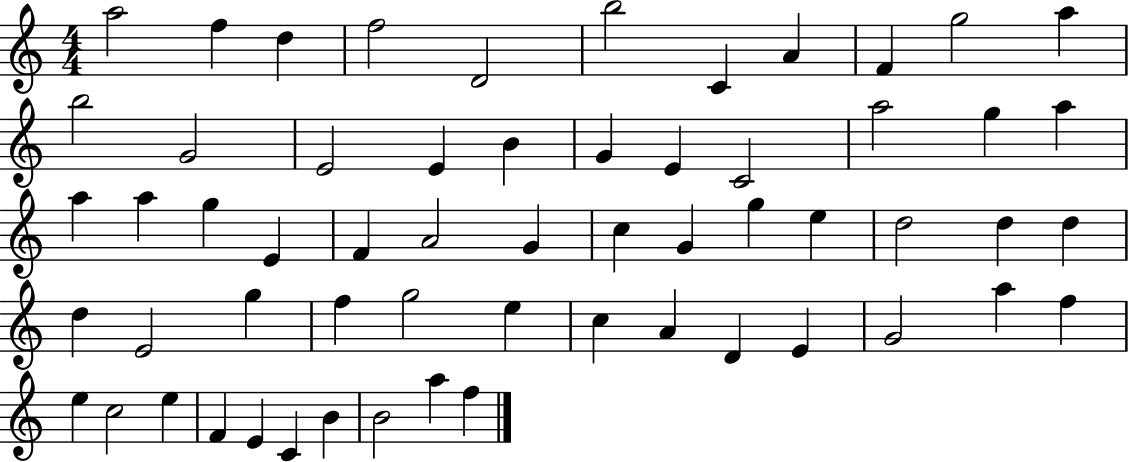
{
  \clef treble
  \numericTimeSignature
  \time 4/4
  \key c \major
  a''2 f''4 d''4 | f''2 d'2 | b''2 c'4 a'4 | f'4 g''2 a''4 | \break b''2 g'2 | e'2 e'4 b'4 | g'4 e'4 c'2 | a''2 g''4 a''4 | \break a''4 a''4 g''4 e'4 | f'4 a'2 g'4 | c''4 g'4 g''4 e''4 | d''2 d''4 d''4 | \break d''4 e'2 g''4 | f''4 g''2 e''4 | c''4 a'4 d'4 e'4 | g'2 a''4 f''4 | \break e''4 c''2 e''4 | f'4 e'4 c'4 b'4 | b'2 a''4 f''4 | \bar "|."
}